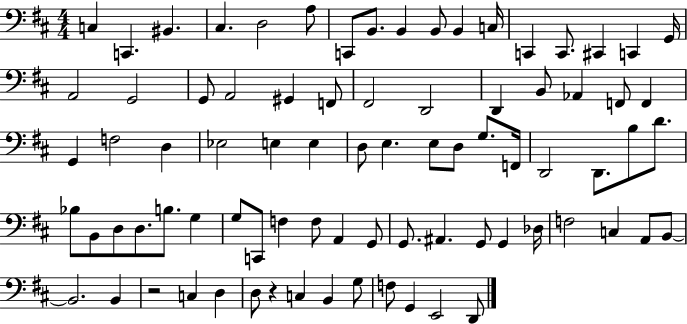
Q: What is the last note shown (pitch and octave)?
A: D2